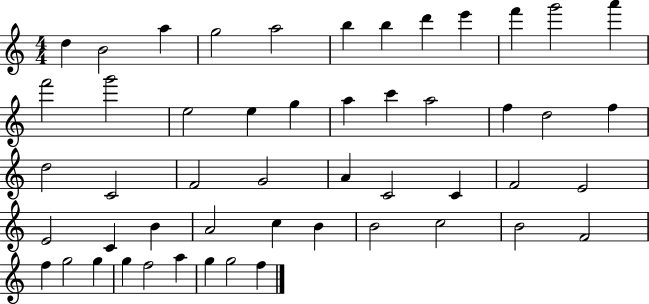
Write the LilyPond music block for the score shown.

{
  \clef treble
  \numericTimeSignature
  \time 4/4
  \key c \major
  d''4 b'2 a''4 | g''2 a''2 | b''4 b''4 d'''4 e'''4 | f'''4 g'''2 a'''4 | \break f'''2 g'''2 | e''2 e''4 g''4 | a''4 c'''4 a''2 | f''4 d''2 f''4 | \break d''2 c'2 | f'2 g'2 | a'4 c'2 c'4 | f'2 e'2 | \break e'2 c'4 b'4 | a'2 c''4 b'4 | b'2 c''2 | b'2 f'2 | \break f''4 g''2 g''4 | g''4 f''2 a''4 | g''4 g''2 f''4 | \bar "|."
}